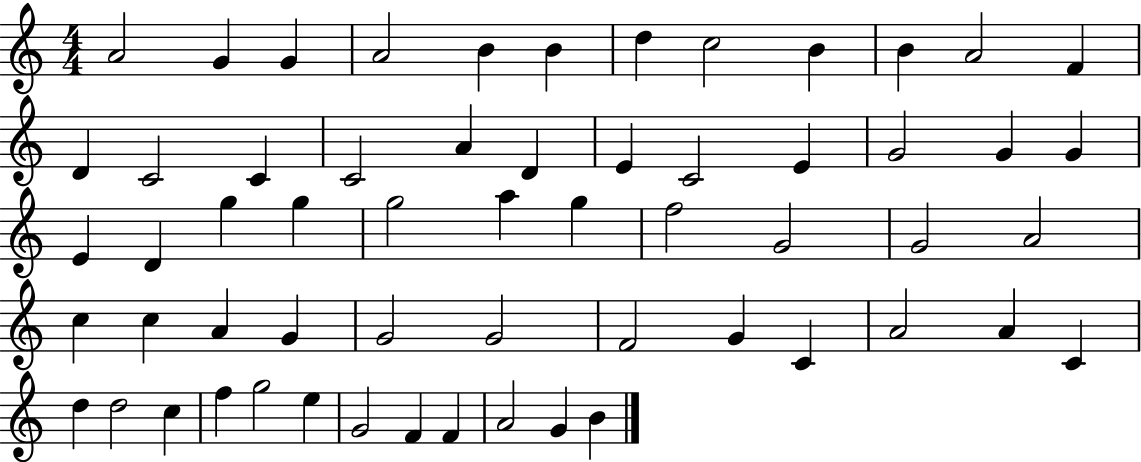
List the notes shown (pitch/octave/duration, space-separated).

A4/h G4/q G4/q A4/h B4/q B4/q D5/q C5/h B4/q B4/q A4/h F4/q D4/q C4/h C4/q C4/h A4/q D4/q E4/q C4/h E4/q G4/h G4/q G4/q E4/q D4/q G5/q G5/q G5/h A5/q G5/q F5/h G4/h G4/h A4/h C5/q C5/q A4/q G4/q G4/h G4/h F4/h G4/q C4/q A4/h A4/q C4/q D5/q D5/h C5/q F5/q G5/h E5/q G4/h F4/q F4/q A4/h G4/q B4/q